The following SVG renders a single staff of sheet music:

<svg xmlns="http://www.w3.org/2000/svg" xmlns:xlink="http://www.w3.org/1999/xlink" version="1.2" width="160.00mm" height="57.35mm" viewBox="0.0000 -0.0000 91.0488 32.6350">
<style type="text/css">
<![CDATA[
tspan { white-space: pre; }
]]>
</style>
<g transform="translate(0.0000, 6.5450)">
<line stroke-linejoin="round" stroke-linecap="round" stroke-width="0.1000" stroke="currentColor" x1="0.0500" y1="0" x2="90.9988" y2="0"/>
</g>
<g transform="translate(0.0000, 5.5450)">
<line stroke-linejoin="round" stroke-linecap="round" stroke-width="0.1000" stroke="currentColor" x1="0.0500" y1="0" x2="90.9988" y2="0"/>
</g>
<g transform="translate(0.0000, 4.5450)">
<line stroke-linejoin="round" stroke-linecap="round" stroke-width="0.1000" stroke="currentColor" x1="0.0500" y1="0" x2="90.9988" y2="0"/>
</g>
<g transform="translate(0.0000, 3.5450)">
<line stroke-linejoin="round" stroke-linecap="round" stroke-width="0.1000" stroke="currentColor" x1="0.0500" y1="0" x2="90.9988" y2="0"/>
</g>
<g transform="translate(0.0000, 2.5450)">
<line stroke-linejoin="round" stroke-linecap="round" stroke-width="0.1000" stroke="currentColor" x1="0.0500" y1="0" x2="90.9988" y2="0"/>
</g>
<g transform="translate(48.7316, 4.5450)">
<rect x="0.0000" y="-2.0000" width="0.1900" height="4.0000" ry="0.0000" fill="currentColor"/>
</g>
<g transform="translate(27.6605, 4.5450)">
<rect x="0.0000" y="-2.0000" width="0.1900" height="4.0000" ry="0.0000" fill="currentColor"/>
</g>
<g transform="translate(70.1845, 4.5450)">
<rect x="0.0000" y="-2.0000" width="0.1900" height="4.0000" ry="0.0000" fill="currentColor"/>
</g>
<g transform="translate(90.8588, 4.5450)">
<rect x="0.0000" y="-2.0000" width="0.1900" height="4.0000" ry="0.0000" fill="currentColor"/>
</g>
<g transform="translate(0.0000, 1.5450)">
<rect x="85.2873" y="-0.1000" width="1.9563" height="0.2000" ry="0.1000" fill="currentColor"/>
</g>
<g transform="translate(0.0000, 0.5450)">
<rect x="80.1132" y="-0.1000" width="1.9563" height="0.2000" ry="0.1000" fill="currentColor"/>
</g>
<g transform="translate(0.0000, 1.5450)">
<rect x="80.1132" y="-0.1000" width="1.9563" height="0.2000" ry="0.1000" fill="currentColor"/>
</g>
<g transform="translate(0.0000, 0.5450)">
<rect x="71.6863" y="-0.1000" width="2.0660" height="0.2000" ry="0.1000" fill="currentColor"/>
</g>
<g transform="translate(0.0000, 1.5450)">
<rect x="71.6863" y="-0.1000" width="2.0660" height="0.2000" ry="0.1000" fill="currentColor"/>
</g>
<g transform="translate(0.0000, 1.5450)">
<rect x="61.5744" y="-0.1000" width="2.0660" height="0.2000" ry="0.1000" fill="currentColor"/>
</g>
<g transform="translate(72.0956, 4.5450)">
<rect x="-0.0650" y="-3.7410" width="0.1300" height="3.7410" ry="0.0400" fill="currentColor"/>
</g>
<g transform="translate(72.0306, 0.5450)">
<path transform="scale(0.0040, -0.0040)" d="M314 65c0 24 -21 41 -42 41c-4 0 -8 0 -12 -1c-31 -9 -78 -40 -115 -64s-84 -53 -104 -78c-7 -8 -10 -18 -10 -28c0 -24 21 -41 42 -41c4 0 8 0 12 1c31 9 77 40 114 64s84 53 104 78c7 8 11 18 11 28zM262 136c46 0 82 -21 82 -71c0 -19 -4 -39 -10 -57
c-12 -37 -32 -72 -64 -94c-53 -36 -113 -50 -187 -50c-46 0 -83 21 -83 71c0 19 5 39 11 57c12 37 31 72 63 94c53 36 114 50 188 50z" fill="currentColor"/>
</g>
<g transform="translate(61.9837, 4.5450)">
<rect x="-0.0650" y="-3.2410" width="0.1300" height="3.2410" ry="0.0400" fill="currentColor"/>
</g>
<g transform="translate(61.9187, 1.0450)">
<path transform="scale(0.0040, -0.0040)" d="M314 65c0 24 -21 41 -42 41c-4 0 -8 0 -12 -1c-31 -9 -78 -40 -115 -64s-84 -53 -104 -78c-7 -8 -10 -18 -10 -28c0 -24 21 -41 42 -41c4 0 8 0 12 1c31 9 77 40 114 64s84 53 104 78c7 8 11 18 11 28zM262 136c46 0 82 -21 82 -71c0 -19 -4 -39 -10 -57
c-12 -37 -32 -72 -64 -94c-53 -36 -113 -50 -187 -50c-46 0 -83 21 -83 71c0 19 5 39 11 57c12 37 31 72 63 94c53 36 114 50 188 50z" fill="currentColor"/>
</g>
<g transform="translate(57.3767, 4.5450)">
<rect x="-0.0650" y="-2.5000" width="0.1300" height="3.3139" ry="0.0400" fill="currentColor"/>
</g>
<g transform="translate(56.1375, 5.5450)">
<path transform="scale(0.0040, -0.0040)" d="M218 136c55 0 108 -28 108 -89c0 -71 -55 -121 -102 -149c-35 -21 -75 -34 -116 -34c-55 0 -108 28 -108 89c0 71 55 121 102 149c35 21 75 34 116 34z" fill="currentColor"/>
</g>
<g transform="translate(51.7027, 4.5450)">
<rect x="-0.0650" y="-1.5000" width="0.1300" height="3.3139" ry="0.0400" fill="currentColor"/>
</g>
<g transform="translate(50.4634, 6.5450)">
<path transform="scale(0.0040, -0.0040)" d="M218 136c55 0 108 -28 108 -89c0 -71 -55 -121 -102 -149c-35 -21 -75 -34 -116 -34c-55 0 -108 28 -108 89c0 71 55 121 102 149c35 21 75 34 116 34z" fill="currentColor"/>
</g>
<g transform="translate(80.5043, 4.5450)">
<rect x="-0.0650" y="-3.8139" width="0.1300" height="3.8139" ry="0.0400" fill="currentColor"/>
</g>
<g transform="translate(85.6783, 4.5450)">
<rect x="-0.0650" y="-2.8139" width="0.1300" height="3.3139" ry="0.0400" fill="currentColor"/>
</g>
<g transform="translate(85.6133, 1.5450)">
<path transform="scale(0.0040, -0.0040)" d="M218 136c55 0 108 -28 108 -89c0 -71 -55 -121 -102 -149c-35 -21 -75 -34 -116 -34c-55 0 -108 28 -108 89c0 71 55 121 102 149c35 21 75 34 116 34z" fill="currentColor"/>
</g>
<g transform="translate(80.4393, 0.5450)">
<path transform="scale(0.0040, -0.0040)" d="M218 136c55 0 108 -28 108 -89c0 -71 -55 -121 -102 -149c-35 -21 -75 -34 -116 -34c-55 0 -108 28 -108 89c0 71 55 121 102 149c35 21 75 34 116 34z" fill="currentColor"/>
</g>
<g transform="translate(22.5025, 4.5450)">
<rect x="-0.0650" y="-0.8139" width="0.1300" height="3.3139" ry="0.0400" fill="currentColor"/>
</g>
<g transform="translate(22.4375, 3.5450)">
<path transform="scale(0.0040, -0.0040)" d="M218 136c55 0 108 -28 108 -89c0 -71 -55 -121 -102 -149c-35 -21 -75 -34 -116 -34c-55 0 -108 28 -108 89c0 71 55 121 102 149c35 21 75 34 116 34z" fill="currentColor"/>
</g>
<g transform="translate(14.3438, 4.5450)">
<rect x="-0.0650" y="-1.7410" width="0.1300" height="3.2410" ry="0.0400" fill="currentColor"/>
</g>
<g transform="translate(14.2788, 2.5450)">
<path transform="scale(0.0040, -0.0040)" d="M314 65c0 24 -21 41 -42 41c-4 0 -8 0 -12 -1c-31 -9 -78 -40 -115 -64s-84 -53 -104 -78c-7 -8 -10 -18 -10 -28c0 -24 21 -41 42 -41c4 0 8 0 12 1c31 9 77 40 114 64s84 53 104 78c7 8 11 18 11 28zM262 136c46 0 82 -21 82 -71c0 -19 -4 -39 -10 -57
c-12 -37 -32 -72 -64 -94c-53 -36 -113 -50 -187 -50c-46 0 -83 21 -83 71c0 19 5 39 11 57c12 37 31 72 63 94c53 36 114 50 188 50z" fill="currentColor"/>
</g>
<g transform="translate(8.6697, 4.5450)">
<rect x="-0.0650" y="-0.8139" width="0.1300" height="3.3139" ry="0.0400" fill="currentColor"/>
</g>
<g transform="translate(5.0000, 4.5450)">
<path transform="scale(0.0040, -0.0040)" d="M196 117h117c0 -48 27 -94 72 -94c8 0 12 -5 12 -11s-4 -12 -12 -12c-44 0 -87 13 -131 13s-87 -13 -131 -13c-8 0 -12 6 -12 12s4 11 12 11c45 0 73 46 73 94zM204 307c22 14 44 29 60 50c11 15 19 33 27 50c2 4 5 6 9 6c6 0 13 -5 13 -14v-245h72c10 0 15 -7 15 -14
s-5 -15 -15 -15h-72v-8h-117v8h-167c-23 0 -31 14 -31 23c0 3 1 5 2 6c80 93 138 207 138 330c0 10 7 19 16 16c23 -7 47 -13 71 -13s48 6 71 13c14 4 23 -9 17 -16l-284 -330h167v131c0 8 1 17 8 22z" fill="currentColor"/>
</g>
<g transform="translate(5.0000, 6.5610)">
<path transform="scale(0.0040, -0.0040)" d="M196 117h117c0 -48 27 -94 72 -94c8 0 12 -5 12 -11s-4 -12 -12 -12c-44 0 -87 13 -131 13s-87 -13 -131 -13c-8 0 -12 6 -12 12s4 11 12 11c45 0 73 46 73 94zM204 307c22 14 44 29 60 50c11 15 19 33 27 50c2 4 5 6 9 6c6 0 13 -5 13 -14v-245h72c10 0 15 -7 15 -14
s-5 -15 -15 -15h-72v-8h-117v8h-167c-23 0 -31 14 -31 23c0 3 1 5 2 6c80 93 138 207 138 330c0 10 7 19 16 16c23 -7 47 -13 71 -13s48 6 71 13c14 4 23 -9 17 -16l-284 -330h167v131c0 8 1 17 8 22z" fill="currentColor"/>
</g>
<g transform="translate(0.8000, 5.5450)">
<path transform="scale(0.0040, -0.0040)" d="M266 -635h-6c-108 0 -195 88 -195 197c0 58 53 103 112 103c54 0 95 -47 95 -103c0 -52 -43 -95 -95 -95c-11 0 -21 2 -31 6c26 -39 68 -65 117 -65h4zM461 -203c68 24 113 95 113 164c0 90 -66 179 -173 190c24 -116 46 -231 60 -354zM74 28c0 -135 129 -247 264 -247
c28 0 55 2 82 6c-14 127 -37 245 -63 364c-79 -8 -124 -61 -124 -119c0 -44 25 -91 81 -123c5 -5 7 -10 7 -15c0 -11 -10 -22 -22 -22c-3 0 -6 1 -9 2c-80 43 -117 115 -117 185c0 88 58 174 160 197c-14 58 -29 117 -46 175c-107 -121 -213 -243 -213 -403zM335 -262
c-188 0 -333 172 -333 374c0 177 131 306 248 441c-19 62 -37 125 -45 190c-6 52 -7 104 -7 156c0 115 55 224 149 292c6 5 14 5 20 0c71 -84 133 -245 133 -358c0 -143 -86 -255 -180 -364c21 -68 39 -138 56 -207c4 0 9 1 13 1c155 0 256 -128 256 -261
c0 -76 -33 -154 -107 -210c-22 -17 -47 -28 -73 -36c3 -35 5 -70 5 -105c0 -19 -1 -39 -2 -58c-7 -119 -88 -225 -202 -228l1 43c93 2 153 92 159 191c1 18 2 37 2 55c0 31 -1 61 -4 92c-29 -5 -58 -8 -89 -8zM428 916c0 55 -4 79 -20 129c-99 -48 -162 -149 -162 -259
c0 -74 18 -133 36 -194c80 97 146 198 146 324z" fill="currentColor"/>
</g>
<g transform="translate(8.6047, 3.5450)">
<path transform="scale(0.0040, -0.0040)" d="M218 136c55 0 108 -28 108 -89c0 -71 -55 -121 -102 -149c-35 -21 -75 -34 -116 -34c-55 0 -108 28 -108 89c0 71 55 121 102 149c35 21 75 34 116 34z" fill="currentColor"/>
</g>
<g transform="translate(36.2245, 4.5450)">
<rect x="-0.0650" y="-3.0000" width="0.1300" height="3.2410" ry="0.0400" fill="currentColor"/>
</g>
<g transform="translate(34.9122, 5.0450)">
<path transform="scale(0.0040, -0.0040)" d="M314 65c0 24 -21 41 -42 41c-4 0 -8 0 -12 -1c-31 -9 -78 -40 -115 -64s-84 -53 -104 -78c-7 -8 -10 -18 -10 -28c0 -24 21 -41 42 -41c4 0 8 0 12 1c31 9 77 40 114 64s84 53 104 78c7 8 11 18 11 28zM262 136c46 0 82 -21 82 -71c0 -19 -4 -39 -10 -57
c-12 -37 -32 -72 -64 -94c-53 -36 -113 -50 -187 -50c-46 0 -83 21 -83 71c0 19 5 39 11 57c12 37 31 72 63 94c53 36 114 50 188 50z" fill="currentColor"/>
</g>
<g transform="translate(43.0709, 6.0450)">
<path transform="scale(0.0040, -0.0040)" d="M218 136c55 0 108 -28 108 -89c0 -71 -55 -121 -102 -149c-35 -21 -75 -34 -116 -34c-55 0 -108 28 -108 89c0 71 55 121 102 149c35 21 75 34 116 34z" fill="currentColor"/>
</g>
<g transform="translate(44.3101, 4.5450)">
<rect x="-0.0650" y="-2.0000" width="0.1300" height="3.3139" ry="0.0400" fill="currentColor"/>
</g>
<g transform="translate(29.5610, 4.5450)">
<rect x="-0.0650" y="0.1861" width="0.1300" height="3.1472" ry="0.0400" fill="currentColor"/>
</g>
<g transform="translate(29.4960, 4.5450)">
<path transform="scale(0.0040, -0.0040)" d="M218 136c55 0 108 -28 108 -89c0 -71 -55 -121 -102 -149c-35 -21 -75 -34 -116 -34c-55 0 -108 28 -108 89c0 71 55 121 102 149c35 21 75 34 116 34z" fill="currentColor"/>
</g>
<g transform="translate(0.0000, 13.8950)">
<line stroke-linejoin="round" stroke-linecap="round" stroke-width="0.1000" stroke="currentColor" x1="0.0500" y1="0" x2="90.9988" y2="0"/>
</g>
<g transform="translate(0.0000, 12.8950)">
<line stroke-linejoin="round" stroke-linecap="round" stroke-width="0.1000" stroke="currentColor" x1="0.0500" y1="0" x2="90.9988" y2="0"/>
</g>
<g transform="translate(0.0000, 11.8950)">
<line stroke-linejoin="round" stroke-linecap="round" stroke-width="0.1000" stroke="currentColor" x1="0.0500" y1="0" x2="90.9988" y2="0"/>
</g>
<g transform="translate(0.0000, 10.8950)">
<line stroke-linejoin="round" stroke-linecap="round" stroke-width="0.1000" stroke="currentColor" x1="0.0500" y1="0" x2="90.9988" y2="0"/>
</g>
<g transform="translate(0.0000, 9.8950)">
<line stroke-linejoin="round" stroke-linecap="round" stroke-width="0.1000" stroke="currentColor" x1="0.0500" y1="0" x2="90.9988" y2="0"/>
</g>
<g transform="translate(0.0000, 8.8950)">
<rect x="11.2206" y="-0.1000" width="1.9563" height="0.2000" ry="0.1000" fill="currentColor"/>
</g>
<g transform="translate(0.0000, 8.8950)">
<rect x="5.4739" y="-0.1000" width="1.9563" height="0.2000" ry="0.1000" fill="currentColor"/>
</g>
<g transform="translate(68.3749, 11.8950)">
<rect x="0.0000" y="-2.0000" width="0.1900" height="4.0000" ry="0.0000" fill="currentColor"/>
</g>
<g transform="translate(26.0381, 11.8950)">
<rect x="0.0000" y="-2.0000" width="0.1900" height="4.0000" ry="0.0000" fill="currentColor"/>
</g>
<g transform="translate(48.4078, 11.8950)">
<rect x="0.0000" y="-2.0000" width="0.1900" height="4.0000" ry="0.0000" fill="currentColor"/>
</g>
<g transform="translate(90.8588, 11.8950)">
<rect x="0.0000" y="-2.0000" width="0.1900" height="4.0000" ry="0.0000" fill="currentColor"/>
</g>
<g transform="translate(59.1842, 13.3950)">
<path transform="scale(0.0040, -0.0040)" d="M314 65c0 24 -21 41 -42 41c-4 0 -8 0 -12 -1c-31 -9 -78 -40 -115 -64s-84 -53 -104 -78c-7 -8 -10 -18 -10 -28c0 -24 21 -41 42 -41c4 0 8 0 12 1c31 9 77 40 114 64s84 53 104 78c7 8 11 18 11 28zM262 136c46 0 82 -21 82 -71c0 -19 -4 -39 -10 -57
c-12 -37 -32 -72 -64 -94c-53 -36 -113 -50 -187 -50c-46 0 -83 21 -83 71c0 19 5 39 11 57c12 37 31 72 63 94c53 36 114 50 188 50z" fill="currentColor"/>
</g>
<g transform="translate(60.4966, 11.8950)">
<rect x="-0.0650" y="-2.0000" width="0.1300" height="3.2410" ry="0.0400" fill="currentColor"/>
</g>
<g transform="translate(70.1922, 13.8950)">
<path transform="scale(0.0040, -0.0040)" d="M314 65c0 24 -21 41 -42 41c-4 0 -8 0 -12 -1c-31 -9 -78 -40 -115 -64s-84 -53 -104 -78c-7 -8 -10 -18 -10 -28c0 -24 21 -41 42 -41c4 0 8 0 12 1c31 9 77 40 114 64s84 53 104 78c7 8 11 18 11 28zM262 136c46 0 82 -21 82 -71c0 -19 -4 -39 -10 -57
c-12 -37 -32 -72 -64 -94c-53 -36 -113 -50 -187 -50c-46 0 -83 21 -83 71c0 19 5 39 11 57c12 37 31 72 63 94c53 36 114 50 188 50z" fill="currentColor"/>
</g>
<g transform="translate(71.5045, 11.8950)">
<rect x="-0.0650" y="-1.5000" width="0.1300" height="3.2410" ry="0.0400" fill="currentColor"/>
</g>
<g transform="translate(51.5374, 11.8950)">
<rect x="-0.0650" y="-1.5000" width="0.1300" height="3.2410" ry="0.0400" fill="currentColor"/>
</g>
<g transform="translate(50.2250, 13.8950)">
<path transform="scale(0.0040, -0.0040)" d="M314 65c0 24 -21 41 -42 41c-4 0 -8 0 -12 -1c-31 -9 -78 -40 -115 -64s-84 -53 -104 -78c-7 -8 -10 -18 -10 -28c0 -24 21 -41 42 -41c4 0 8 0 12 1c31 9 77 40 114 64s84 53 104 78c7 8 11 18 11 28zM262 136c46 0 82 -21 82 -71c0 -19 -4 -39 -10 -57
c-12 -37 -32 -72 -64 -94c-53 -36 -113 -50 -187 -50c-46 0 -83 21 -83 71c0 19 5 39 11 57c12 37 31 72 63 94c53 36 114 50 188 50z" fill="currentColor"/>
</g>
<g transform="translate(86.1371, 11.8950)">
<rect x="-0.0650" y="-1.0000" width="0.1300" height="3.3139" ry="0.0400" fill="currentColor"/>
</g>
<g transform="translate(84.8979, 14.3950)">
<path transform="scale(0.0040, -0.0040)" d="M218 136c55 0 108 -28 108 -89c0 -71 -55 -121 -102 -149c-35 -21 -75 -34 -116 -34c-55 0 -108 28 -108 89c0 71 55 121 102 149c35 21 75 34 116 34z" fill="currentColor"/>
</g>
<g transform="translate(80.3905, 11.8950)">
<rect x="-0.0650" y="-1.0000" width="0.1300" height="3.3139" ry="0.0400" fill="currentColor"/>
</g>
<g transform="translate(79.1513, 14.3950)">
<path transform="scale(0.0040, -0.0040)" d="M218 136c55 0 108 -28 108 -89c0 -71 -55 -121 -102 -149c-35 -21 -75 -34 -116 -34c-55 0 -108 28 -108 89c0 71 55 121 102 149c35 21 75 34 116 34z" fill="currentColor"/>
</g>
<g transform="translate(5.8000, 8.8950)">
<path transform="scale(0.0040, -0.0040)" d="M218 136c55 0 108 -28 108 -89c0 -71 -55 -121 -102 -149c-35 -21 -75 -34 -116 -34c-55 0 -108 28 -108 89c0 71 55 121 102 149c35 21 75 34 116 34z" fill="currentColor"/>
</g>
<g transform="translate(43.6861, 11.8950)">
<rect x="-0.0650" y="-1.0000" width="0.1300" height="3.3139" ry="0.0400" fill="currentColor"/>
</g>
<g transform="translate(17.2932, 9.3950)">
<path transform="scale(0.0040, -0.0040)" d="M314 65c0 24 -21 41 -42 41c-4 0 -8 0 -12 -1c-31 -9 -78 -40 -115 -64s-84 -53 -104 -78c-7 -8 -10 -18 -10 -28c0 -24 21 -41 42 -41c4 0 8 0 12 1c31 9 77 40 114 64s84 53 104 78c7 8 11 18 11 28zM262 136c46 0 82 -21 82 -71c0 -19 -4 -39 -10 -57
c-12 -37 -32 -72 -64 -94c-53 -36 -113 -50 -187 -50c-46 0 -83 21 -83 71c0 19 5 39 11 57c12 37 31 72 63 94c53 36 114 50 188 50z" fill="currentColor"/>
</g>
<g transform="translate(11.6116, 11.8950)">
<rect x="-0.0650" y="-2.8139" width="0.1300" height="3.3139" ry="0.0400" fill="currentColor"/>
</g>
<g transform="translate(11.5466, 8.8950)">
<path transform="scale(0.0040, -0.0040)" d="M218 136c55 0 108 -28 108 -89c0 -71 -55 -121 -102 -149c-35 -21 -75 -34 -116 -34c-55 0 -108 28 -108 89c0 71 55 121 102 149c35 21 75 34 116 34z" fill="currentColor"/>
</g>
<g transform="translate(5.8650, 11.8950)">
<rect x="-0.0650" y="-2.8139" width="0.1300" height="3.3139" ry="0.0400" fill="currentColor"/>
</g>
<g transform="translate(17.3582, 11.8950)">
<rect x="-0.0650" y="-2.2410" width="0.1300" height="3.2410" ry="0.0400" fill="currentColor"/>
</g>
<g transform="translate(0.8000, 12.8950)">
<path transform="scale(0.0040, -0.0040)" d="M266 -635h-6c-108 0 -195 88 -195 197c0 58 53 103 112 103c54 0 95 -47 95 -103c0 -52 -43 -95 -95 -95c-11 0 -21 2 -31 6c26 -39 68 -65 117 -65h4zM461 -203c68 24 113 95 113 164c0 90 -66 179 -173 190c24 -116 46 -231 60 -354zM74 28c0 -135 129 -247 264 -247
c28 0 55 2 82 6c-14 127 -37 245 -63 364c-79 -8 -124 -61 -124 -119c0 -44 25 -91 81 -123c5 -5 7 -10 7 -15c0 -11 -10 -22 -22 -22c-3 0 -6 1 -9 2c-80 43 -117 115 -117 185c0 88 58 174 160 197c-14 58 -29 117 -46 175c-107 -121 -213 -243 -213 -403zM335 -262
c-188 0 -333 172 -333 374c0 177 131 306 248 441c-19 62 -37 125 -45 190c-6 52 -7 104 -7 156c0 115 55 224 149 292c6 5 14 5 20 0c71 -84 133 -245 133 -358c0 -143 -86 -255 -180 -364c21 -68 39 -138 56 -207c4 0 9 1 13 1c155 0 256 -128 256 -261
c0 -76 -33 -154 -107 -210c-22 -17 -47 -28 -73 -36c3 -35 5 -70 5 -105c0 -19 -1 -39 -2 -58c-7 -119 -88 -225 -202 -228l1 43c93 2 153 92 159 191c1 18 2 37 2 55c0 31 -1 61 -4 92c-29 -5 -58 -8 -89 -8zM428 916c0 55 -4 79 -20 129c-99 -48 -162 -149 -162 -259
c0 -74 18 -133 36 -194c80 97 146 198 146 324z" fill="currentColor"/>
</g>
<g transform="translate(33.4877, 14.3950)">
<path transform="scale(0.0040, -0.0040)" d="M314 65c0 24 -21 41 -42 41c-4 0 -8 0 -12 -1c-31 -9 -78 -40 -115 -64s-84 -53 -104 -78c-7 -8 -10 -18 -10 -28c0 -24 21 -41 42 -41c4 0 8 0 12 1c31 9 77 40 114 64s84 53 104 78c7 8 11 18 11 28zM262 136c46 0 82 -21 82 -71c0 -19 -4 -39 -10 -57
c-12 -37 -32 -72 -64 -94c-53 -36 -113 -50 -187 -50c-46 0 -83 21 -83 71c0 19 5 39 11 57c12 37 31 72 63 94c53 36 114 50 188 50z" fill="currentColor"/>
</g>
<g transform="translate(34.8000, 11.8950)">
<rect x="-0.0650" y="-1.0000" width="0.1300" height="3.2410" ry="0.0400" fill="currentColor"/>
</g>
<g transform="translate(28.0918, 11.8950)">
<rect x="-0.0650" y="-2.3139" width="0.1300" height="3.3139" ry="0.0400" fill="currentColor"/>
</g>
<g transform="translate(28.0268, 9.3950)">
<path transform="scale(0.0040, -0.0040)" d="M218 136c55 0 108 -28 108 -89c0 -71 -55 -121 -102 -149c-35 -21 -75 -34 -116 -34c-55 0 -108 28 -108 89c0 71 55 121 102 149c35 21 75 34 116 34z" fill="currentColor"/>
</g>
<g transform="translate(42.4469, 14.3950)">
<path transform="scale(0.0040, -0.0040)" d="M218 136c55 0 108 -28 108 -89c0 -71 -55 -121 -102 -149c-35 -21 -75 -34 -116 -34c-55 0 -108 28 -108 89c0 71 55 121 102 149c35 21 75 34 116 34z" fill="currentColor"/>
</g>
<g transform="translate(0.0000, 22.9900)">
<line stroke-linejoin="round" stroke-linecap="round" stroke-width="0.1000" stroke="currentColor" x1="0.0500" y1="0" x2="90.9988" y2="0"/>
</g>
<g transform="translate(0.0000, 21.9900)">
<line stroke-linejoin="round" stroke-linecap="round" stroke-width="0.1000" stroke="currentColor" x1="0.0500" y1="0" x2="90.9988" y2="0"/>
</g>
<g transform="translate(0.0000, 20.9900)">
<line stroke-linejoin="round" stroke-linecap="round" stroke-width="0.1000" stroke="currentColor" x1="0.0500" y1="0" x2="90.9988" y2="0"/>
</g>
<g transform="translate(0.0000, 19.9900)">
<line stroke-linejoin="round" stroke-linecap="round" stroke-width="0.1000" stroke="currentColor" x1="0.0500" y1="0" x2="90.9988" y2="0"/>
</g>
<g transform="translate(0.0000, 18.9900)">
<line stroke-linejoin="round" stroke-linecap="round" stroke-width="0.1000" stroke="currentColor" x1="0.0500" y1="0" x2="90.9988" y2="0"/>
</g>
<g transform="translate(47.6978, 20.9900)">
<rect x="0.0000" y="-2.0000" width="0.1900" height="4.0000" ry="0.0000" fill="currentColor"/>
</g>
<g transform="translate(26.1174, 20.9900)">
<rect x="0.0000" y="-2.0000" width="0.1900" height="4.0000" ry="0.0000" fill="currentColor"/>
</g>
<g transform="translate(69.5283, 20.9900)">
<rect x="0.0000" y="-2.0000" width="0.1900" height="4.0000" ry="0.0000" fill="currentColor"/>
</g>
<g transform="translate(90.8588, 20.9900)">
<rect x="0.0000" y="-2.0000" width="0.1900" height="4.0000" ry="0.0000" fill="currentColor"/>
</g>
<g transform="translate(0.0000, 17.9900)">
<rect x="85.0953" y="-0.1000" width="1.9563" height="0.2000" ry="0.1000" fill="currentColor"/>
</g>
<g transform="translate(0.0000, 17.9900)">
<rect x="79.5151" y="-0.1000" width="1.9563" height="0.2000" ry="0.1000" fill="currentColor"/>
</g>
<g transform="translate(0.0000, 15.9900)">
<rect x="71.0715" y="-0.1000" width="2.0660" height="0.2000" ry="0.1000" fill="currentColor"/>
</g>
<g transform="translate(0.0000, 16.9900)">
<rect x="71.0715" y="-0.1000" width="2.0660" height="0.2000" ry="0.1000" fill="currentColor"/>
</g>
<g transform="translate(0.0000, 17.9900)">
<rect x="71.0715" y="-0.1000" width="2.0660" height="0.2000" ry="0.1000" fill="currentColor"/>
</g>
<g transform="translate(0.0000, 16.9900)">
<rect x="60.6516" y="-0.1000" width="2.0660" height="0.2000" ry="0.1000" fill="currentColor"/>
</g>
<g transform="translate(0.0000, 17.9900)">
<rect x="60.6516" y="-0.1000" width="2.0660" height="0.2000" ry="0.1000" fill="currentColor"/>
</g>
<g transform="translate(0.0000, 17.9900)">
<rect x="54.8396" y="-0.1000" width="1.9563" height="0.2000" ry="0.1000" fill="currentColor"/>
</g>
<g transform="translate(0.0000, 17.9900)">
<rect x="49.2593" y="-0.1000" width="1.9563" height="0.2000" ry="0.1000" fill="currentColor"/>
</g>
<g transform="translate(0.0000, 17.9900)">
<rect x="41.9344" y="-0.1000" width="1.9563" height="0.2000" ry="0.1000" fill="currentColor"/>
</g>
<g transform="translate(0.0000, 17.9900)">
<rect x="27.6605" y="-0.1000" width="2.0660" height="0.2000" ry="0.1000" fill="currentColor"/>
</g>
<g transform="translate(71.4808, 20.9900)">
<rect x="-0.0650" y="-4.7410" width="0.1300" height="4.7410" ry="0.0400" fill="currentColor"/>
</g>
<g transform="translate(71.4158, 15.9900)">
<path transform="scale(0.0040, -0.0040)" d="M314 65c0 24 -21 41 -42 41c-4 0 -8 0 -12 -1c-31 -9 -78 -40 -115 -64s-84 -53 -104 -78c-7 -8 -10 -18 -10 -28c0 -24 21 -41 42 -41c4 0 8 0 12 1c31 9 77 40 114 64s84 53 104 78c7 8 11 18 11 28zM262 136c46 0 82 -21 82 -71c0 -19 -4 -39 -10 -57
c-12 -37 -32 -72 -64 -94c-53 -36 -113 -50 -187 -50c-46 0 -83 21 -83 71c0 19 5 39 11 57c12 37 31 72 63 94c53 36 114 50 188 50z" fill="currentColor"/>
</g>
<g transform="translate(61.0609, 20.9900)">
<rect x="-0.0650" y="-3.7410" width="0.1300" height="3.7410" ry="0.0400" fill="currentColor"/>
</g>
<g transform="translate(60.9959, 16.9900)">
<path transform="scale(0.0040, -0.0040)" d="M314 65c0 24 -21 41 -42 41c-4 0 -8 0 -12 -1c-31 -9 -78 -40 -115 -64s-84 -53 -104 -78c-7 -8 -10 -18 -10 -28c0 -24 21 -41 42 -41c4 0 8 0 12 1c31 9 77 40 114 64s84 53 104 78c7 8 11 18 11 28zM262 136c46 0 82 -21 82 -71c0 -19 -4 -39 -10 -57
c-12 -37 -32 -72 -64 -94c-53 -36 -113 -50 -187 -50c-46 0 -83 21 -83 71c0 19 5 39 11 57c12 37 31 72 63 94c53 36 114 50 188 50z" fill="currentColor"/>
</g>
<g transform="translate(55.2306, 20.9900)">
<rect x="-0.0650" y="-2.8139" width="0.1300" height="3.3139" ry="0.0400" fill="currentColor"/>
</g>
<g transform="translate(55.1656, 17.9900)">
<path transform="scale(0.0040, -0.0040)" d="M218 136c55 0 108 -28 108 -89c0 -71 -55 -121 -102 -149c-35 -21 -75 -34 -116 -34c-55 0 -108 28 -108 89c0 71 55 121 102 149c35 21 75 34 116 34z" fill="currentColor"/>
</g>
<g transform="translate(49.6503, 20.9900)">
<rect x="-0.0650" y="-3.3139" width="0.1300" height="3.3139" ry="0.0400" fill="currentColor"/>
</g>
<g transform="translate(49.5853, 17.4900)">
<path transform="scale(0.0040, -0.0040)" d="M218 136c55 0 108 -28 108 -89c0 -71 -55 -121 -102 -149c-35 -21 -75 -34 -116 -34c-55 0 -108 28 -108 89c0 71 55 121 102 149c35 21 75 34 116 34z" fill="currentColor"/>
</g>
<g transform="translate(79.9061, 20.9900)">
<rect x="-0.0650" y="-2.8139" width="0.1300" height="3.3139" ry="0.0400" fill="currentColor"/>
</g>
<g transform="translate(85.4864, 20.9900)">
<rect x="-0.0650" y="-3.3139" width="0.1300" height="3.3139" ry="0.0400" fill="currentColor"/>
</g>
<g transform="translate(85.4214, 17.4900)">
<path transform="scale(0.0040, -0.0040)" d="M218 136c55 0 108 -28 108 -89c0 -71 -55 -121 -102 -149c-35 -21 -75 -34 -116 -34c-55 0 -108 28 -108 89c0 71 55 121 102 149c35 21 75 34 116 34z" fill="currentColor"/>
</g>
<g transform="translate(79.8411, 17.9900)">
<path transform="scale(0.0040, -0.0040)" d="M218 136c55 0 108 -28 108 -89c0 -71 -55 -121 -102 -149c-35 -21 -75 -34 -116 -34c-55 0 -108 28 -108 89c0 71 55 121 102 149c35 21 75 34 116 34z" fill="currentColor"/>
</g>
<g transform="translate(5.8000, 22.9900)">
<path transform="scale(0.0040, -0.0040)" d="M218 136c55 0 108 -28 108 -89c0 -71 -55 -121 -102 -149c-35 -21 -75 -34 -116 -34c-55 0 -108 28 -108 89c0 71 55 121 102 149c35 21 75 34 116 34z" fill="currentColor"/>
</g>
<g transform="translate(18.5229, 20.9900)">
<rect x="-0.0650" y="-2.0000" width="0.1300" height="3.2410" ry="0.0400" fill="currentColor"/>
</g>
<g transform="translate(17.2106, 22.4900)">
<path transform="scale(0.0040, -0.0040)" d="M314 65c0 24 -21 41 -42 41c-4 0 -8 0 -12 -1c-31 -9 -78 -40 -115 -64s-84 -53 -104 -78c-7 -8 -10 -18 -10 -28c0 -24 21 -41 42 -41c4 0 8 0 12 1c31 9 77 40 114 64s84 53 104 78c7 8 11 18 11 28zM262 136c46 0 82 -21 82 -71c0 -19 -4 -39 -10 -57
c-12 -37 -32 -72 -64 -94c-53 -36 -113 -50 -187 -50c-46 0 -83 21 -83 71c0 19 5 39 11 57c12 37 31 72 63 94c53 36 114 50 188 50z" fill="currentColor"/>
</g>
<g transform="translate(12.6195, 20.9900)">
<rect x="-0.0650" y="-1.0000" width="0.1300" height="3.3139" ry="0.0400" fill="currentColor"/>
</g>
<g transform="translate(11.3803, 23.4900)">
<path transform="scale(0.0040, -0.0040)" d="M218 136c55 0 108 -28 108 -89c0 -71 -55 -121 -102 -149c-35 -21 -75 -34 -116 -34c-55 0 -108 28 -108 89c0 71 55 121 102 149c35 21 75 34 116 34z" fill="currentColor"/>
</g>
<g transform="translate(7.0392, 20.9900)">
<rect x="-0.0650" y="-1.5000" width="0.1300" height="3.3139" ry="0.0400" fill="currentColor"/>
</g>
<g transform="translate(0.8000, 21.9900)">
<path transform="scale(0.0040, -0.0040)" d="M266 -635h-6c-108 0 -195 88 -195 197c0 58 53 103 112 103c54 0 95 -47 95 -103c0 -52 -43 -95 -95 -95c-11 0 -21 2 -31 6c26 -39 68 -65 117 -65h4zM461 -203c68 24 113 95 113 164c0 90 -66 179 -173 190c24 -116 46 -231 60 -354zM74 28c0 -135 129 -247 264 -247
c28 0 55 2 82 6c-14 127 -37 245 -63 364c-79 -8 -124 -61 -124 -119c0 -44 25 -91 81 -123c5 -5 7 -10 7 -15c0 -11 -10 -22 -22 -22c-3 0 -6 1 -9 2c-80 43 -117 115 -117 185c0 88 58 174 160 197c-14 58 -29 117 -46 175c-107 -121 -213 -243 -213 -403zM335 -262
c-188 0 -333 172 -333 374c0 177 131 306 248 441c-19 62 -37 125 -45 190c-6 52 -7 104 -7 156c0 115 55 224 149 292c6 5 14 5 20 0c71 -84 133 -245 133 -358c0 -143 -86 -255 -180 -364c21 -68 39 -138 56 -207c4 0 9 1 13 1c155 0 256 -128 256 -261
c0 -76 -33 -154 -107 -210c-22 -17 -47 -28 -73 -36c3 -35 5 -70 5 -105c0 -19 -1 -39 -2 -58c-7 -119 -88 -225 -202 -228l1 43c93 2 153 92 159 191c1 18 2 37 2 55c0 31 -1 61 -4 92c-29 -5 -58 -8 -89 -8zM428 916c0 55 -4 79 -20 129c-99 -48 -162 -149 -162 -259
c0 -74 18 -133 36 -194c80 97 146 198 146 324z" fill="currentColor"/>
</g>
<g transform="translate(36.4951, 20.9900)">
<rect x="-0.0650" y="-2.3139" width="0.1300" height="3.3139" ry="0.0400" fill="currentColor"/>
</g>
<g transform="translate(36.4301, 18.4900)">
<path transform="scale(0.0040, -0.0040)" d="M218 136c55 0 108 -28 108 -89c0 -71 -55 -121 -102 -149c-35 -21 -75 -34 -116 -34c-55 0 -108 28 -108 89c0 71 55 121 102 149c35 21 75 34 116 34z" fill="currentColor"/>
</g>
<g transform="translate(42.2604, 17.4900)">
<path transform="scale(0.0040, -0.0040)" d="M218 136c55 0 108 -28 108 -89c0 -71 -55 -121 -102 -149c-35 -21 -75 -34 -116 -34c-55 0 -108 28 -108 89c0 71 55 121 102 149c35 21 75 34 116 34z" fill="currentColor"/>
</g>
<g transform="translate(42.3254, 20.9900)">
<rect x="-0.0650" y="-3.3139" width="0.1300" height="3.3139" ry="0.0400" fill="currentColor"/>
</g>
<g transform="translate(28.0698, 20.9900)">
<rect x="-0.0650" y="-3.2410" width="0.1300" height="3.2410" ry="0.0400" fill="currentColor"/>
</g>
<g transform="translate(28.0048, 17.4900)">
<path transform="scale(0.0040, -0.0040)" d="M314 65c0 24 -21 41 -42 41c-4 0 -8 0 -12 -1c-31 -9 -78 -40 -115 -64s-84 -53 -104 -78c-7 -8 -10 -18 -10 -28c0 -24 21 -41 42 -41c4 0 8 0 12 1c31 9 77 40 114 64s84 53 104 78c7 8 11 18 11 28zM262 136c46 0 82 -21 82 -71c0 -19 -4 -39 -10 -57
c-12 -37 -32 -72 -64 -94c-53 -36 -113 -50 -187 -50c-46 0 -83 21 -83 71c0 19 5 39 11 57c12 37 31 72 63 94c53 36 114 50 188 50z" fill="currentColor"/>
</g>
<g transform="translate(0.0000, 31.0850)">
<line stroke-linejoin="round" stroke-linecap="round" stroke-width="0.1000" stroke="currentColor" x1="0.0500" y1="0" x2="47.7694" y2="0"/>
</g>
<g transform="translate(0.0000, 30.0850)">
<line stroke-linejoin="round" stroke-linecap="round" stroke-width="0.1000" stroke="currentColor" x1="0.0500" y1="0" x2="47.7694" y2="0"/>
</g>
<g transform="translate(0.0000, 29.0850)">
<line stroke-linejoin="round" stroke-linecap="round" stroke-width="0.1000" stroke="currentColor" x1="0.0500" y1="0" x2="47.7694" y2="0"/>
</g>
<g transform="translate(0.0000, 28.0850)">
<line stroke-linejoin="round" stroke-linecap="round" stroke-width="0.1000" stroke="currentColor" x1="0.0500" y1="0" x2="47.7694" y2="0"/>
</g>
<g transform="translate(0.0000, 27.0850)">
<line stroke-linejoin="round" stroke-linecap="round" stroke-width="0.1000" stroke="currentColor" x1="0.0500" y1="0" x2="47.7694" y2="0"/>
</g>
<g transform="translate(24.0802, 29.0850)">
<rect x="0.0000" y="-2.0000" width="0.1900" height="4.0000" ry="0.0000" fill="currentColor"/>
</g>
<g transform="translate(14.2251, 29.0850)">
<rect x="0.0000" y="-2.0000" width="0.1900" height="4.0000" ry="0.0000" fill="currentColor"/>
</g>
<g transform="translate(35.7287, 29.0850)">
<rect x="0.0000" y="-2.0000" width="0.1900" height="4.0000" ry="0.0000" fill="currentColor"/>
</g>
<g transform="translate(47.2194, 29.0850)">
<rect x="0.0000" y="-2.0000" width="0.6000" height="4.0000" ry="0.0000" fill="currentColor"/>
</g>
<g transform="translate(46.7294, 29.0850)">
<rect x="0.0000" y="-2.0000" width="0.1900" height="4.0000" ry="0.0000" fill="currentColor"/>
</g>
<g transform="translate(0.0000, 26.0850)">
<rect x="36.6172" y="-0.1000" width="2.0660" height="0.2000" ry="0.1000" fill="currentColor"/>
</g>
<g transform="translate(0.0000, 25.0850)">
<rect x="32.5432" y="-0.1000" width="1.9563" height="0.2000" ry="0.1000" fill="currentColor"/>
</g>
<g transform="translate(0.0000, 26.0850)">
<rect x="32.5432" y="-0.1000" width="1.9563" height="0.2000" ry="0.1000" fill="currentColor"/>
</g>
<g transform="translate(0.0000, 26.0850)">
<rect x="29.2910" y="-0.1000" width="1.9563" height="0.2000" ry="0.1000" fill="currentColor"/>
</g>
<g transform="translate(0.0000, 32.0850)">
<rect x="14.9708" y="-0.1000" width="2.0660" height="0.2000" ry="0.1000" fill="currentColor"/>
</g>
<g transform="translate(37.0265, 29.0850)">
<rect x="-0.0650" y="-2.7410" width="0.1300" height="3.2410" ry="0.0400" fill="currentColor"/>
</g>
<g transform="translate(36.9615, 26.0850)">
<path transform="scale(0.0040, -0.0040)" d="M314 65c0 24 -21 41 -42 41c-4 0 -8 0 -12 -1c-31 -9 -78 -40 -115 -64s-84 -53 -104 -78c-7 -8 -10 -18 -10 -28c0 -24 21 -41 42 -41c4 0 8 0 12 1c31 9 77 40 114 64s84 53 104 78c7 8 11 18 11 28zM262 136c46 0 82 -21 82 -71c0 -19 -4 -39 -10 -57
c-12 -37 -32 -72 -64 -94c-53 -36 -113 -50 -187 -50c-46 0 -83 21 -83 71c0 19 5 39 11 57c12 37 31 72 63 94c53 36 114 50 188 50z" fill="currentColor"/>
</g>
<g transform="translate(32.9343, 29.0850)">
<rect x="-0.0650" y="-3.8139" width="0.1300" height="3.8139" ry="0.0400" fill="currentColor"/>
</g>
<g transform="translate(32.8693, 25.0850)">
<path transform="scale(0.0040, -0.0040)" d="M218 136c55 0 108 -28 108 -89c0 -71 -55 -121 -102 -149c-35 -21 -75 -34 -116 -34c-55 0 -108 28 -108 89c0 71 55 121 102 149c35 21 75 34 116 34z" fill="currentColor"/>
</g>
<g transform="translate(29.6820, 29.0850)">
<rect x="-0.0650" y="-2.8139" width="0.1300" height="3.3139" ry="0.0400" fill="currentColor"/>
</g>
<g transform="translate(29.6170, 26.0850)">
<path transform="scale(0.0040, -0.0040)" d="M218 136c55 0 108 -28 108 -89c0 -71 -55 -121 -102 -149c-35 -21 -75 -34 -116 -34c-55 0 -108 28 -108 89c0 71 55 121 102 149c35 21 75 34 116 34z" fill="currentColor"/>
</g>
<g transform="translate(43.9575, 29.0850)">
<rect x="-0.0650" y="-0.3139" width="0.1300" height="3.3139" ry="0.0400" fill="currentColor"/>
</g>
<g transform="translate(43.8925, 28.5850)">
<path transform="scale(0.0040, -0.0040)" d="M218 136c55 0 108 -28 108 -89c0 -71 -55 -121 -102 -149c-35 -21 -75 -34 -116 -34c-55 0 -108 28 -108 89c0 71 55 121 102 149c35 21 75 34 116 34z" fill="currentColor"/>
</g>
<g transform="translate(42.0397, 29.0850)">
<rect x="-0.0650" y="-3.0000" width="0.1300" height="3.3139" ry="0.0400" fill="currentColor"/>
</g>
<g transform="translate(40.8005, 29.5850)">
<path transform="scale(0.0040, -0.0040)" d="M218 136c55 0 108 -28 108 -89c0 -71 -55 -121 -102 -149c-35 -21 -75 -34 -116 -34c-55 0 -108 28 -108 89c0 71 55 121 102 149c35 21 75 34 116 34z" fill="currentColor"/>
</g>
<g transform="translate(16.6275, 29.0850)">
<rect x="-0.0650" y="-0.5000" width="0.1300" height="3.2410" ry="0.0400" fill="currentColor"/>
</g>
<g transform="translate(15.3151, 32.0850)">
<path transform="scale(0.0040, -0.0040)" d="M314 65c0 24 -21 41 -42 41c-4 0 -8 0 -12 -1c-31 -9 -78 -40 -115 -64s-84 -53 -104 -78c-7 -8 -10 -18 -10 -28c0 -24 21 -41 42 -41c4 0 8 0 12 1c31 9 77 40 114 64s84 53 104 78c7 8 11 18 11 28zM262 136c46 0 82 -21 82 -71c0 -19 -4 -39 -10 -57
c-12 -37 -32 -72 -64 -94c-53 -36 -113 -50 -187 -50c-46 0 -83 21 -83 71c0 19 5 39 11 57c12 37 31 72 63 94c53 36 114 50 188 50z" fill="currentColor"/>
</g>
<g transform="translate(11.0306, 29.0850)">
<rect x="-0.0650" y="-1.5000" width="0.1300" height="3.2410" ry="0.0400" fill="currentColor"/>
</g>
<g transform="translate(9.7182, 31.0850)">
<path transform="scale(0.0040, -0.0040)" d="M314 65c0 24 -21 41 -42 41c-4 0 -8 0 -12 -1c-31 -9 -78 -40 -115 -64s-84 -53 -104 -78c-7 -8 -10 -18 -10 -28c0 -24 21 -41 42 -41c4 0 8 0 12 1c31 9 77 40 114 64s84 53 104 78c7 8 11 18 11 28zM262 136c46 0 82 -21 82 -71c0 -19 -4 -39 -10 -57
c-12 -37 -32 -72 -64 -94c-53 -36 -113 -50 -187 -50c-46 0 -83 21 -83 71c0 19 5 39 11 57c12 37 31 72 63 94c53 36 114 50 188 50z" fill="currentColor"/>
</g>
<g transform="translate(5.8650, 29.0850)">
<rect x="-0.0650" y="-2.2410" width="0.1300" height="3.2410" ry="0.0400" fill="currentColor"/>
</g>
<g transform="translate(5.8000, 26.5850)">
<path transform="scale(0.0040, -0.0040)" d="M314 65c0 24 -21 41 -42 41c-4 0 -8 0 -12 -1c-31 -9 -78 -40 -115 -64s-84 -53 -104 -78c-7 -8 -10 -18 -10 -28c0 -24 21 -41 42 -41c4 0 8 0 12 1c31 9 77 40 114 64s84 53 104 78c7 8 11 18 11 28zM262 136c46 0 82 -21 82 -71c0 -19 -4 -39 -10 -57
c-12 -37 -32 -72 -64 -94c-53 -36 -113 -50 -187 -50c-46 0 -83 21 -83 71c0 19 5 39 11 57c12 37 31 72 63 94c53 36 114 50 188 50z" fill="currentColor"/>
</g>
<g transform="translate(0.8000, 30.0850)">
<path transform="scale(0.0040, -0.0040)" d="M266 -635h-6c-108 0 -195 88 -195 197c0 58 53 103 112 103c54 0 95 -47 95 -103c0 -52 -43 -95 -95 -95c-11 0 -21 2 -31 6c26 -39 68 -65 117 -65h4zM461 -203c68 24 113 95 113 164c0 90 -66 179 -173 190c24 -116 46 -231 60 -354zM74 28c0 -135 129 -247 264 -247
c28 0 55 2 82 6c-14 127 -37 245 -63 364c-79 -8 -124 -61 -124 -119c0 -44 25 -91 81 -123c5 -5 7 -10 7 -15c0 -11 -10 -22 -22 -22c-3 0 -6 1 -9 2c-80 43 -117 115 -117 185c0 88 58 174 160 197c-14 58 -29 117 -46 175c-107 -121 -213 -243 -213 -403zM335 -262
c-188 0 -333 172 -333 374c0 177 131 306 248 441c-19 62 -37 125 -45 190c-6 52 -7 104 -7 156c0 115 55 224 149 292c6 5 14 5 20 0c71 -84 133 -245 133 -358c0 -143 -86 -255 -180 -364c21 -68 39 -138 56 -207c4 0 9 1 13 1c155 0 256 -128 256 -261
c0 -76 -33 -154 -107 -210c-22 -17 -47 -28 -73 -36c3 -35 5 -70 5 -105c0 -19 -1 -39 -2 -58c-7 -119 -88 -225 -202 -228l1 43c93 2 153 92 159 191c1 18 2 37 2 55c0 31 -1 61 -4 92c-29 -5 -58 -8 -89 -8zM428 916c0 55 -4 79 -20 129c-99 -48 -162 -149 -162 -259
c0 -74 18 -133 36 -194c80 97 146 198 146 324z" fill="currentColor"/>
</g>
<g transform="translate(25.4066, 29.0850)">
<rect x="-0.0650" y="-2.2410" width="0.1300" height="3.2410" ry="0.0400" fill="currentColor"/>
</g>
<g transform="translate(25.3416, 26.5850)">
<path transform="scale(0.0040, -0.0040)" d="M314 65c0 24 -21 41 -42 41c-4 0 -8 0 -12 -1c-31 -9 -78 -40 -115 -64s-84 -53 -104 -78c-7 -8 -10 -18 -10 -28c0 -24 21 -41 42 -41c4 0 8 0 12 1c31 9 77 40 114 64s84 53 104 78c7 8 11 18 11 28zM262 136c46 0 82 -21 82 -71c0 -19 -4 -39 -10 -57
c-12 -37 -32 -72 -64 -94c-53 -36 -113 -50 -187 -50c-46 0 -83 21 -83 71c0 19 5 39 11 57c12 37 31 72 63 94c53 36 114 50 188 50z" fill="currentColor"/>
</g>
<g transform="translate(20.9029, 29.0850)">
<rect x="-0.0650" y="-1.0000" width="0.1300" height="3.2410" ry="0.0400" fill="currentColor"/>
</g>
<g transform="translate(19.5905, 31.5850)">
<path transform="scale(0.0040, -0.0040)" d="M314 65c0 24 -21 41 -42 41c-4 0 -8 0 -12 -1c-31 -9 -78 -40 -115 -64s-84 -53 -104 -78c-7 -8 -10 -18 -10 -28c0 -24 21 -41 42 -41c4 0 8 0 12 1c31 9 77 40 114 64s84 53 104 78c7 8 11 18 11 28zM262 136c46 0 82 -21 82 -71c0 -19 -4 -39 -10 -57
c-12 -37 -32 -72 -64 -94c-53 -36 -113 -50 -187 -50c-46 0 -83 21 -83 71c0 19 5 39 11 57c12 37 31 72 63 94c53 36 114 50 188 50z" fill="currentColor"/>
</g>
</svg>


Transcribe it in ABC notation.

X:1
T:
M:4/4
L:1/8
K:C
d2 f4 d2 | B2 A4 F2 | E2 G2 b4 | c'4 c'2 a2 |
a2 a2 g4 | g2 D4 D2 | E4 F4 | E4 D2 D2 |
E2 D2 F4 | b4 g2 b2 | b2 a2 c'4 | e'4 a2 b2 |
g4 E4 | C4 D4 | g4 a2 c'2 | a4 A2 c2 |]